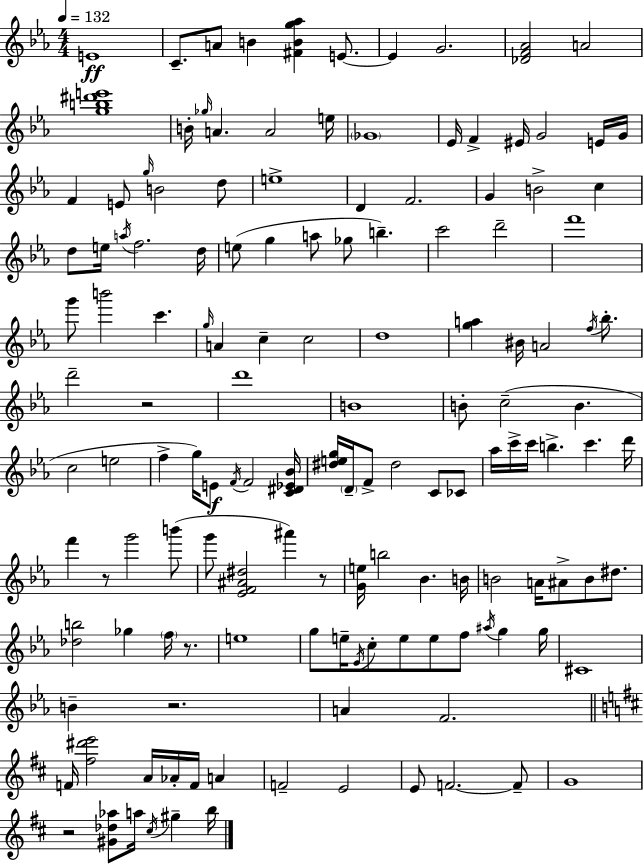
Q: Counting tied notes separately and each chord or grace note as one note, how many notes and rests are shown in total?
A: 142